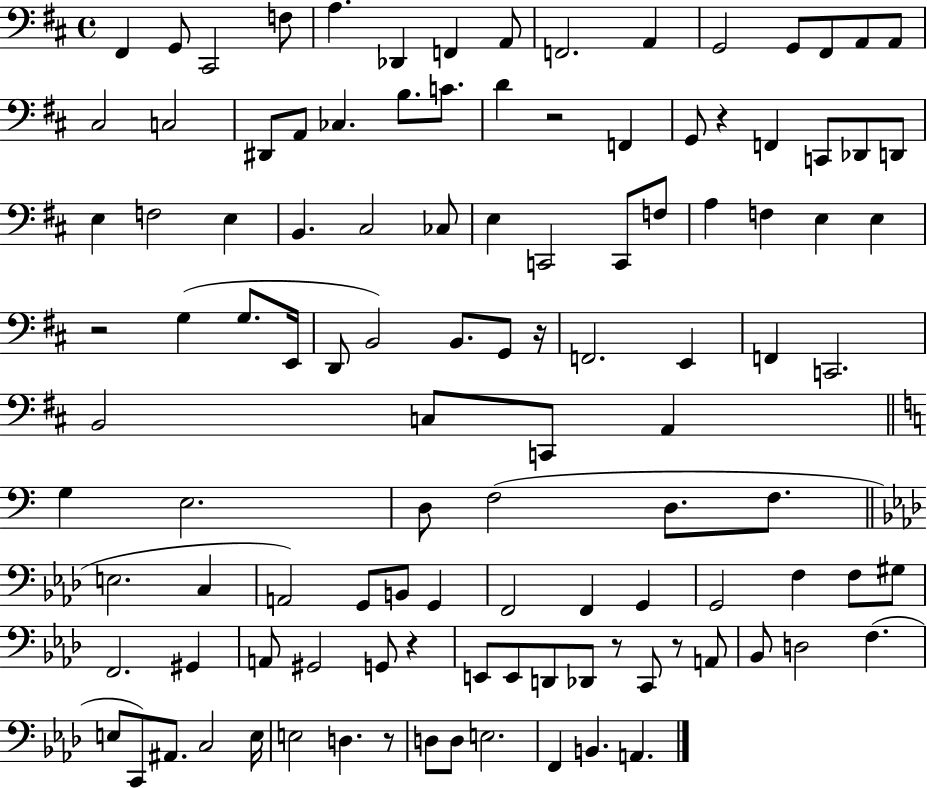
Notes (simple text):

F#2/q G2/e C#2/h F3/e A3/q. Db2/q F2/q A2/e F2/h. A2/q G2/h G2/e F#2/e A2/e A2/e C#3/h C3/h D#2/e A2/e Cb3/q. B3/e. C4/e. D4/q R/h F2/q G2/e R/q F2/q C2/e Db2/e D2/e E3/q F3/h E3/q B2/q. C#3/h Cb3/e E3/q C2/h C2/e F3/e A3/q F3/q E3/q E3/q R/h G3/q G3/e. E2/s D2/e B2/h B2/e. G2/e R/s F2/h. E2/q F2/q C2/h. B2/h C3/e C2/e A2/q G3/q E3/h. D3/e F3/h D3/e. F3/e. E3/h. C3/q A2/h G2/e B2/e G2/q F2/h F2/q G2/q G2/h F3/q F3/e G#3/e F2/h. G#2/q A2/e G#2/h G2/e R/q E2/e E2/e D2/e Db2/e R/e C2/e R/e A2/e Bb2/e D3/h F3/q. E3/e C2/e A#2/e. C3/h E3/s E3/h D3/q. R/e D3/e D3/e E3/h. F2/q B2/q. A2/q.